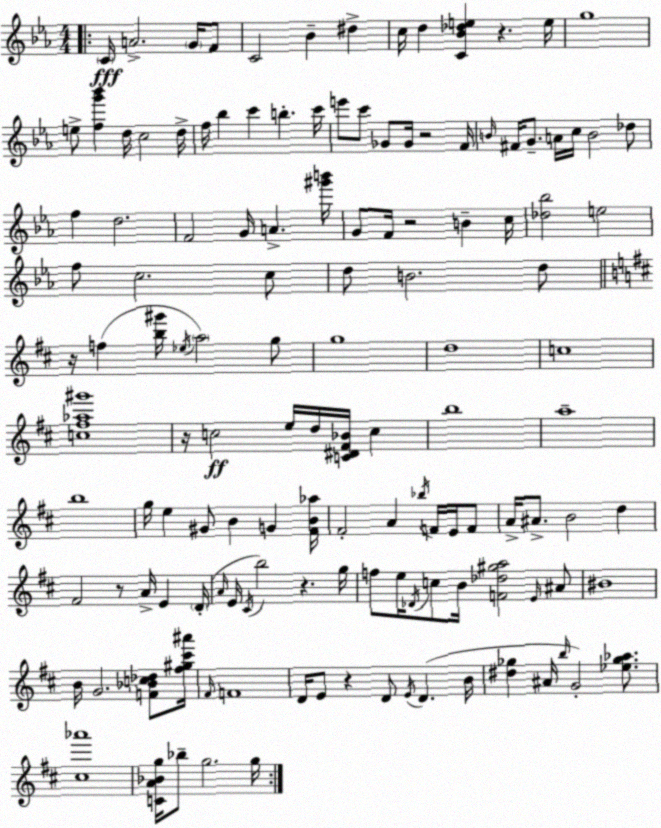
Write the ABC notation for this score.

X:1
T:
M:4/4
L:1/8
K:Eb
|: !fff!C/2 !accent!=A6 G/2 F | C4 !tenuto!B2 !accent!^d2 | c/2 d2 [CB_d=e]2 z3 =e/2 | g8 |
!accent!=e [fg'b']2 d/2 c4 !accent!d/2 | f/2 b2 c'2 .=b3 c'/2 | =e' c' _G _G/2 z4 F/2 | {=B/2} ^F/2 !tenuto!G3/2 =A/2 c/2 =B4 _d |
f2 d6 | F4 G/2 !accent!=A3 [^g'=b']/2 | G F/2 z4 !tenuto!=B2 c/2 | [_db]4 =e4 |
f c6 c | d =B6 d ||
K:Bm
z/2 (=f2 [b^g']/2 {/_e/2} a4) =g | g8 | d8 | =c8 |
[=cf_a^g']8 | z/2 !ff!=c4 e/2 d/2 [=C^DF_B]/2 =c2 | b8 | !tenuto!a8 |
b8 | g/2 e2 ^G B2 =G2 [FB_a]/2 | .F4 A2 {/_b/2} =F/2 E/2 =F | !accent!A/2 !accent!^A3/2 B4 d2 |
F4 z !accent!A/2 E2 (.D/2 | {A/2} E/2 {/C/2} b4) z3 g/2 | =f e/2 {/_D/2} =c B/2 [=F_d^ga]4 {E/2} ^A | ^B8 |
B/2 G6 [=F_B=c_d] [^f^g^c'^a']/2 | {F/2} =F8 | D/2 E z2 D {/E/2} (D3 B/2 | [^d_g]2 ^A/2 {b/2} .=G4) [_e_g_a]3/2 |
[c_a']8 | [=CA_Bg]/2 !tenuto!_b g6 g/2 :|